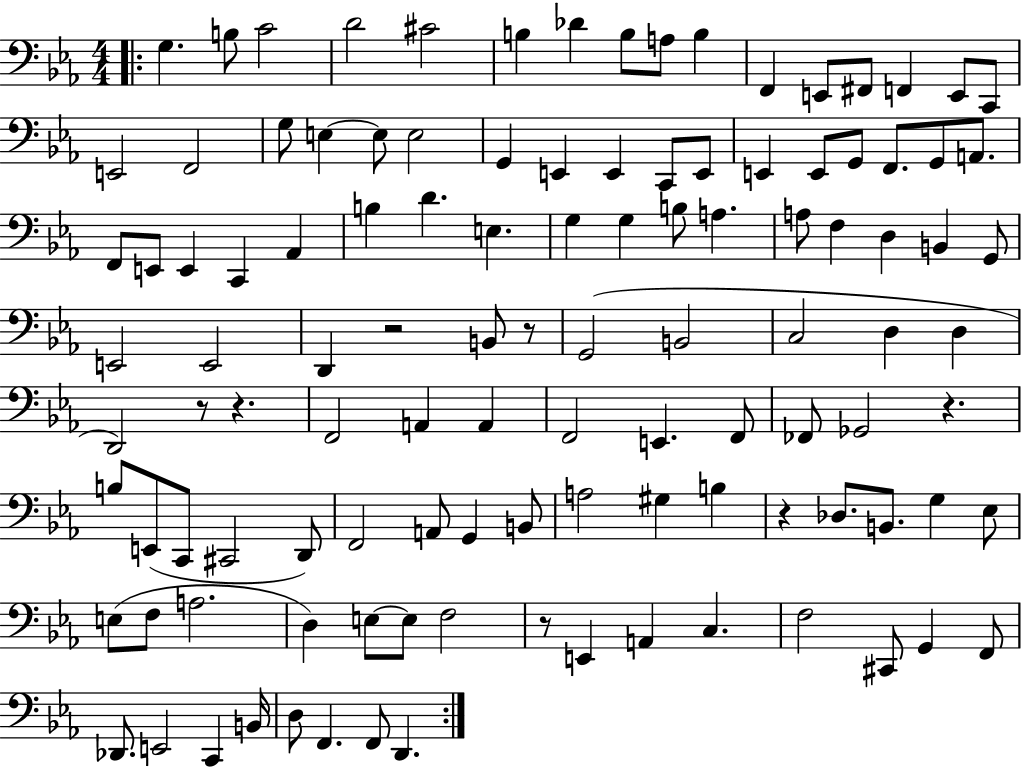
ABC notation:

X:1
T:
M:4/4
L:1/8
K:Eb clef=bass
|: G,3 =B, C4 | D4 ^C4 | =B,2 _D2 =B, =A, =B,2 | F,,2 =E,, ^F,, =F,,2 =E,, C,, |
=E,,4 F,,4 | G, =E,2- =E, =E,4 | G,,2 =E,,2 =E,,2 C,, =E,, | =E,,2 =E,, G,, F,,3/2 G,, =A,,3/2 |
F,, =E,, =E,,2 C,,2 A,,2 | =B,2 D3 =E,3 | G,2 G,2 =B, =A,3 | =A, F,2 D,2 =B,,2 G,, |
=E,,4 =E,,4 | D,,2 z4 =B,, z | (G,,4 =B,,4 | C,4 D,2 D,2 |
D,,4) z z3 | F,,4 =A,,2 =A,,2 | F,,4 =E,,3 F,, | _F,, _G,,4 z3 |
=B, (=E,, C,, ^C,,4 D,,) | F,,4 =A,, G,,2 =B,, | =A,4 ^G,2 =B,2 | z2 _D,3/2 =B,,3/2 G,2 E, |
(=E, F, =A,6 | D,2) =E,- =E, F,4 | z =E,,2 =A,,2 C,3 | F,4 ^C,, G,,2 F,, |
_D,,3/2 =E,,4 C,,2 =B,,/2 | D, F,,3 F,, D,,3 :|